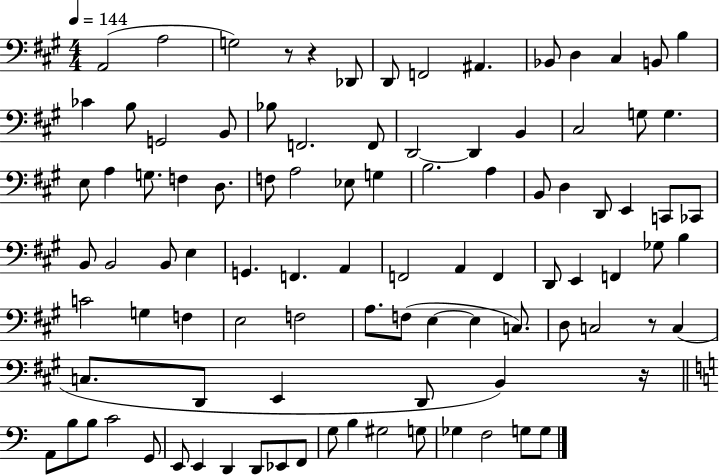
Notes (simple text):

A2/h A3/h G3/h R/e R/q Db2/e D2/e F2/h A#2/q. Bb2/e D3/q C#3/q B2/e B3/q Cb4/q B3/e G2/h B2/e Bb3/e F2/h. F2/e D2/h D2/q B2/q C#3/h G3/e G3/q. E3/e A3/q G3/e. F3/q D3/e. F3/e A3/h Eb3/e G3/q B3/h. A3/q B2/e D3/q D2/e E2/q C2/e Cb2/e B2/e B2/h B2/e E3/q G2/q. F2/q. A2/q F2/h A2/q F2/q D2/e E2/q F2/q Gb3/e B3/q C4/h G3/q F3/q E3/h F3/h A3/e. F3/e E3/q E3/q C3/e. D3/e C3/h R/e C3/q C3/e. D2/e E2/q D2/e B2/q R/s A2/e B3/e B3/e C4/h G2/e E2/e E2/q D2/q D2/e Eb2/e F2/e G3/e B3/q G#3/h G3/e Gb3/q F3/h G3/e G3/e